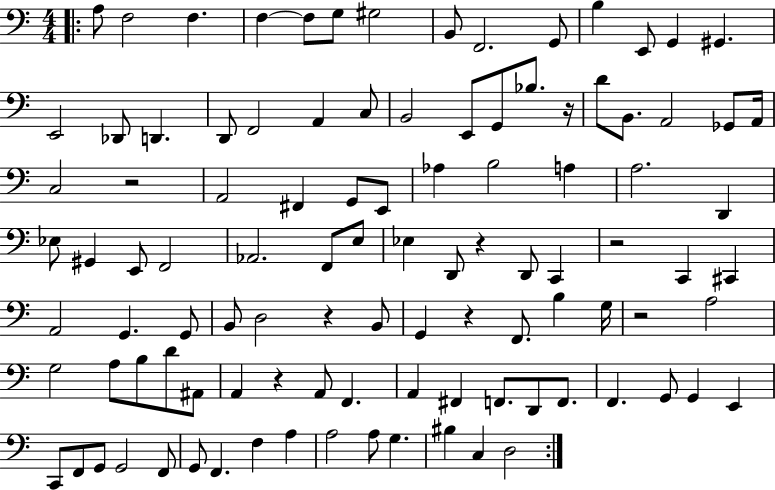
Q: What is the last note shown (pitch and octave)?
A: D3